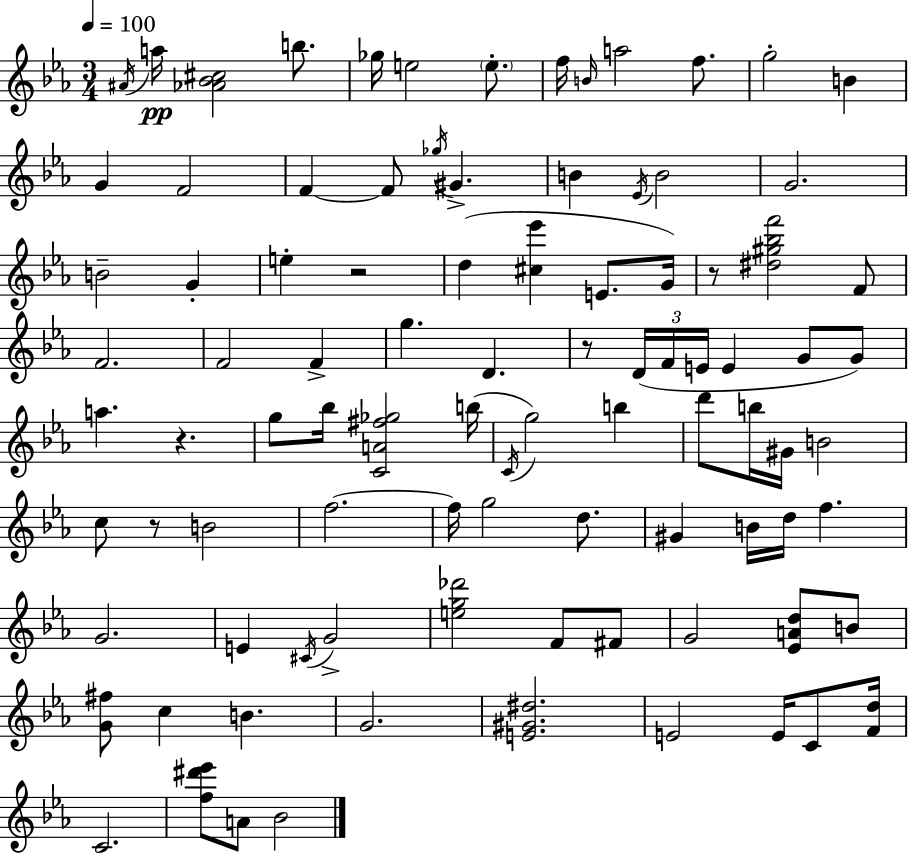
X:1
T:
M:3/4
L:1/8
Q:1/4=100
K:Cm
{/^A/2} !pp!=a/2 [_AB^c]4 =b3/2 | _g/2 =e4 .=e3/2 | f/2 {=B/2} =a4 f3/2 | .g4 =B2 |
G2 F4 | F2- F {/_g/2} !accent!^G3 | =B2 {/E/2} =B4 | G6 |
!tenuto!=B4 .G2 | .=e2 z4 | (d2 [^ce']2 =E3/2 G/2) | z [^d^gbf']4 F |
F6 | F4 !accent!F2 | g3 D3 | z (3(D/2 F/2 =E/2 =E2 G G) |
=a3 z3 | g b/2 [C=A^f_g]4 (=b/2 | {/C/2} g4) =b2 | d' =b/2 ^G/2 =B4 |
c z =B4 | f6- | f/2 g4 d3/2 | ^G2 =B/2 d/2 f3 |
G6 | =E2 {/^C/2} !accent!G4 | [=eg_d']4 F ^F | G4 [E=Ad] =B |
[G^f] c2 =B3 | G6 | [=E^G^d]6 | =E4 =E/2 C [Fd]/2 |
C6 | [f^d'e'] =A B4 |]